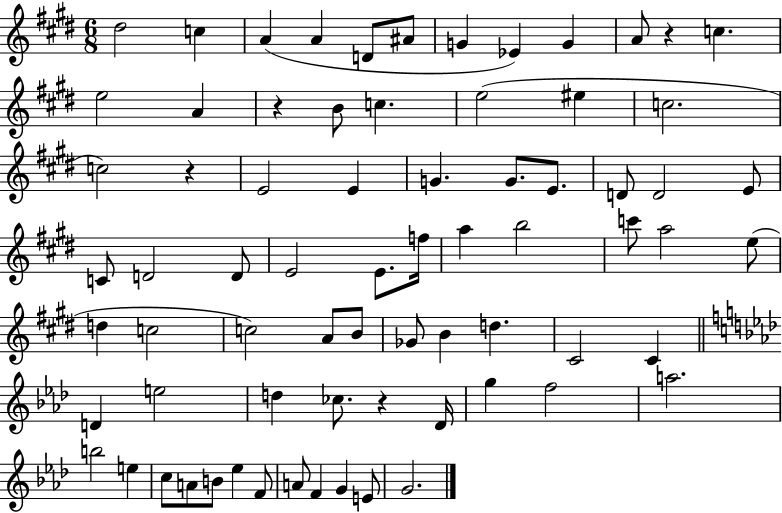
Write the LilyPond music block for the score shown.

{
  \clef treble
  \numericTimeSignature
  \time 6/8
  \key e \major
  dis''2 c''4 | a'4( a'4 d'8 ais'8 | g'4 ees'4) g'4 | a'8 r4 c''4. | \break e''2 a'4 | r4 b'8 c''4. | e''2( eis''4 | c''2. | \break c''2) r4 | e'2 e'4 | g'4. g'8. e'8. | d'8 d'2 e'8 | \break c'8 d'2 d'8 | e'2 e'8. f''16 | a''4 b''2 | c'''8 a''2 e''8( | \break d''4 c''2 | c''2) a'8 b'8 | ges'8 b'4 d''4. | cis'2 cis'4 | \break \bar "||" \break \key f \minor d'4 e''2 | d''4 ces''8. r4 des'16 | g''4 f''2 | a''2. | \break b''2 e''4 | c''8 a'8 b'8 ees''4 f'8 | a'8 f'4 g'4 e'8 | g'2. | \break \bar "|."
}